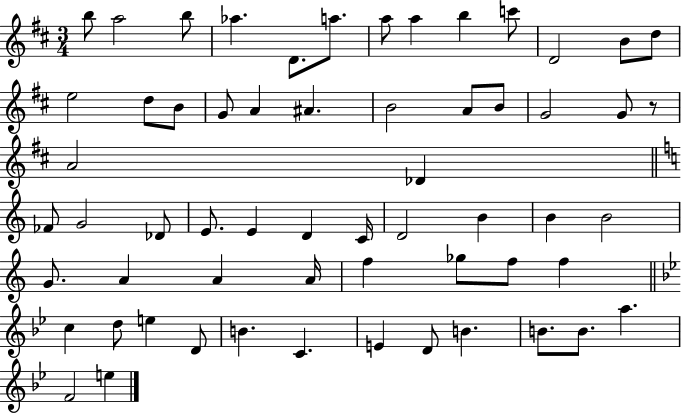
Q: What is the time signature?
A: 3/4